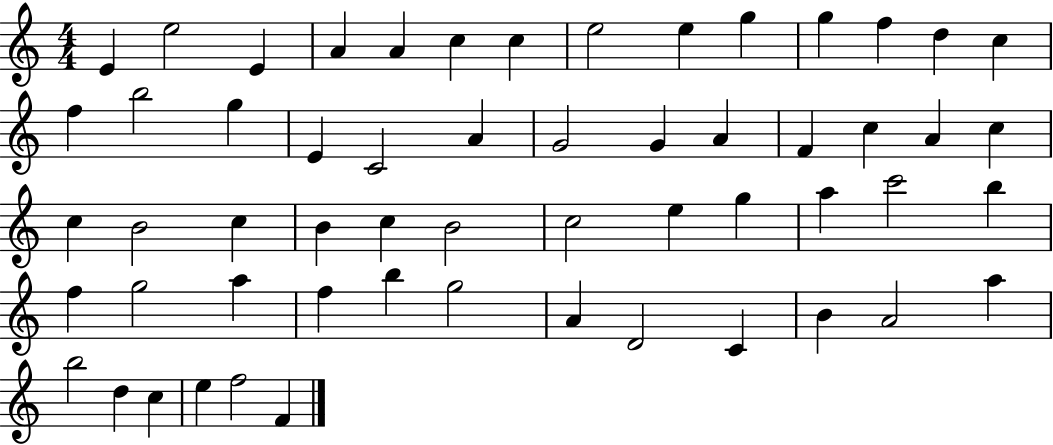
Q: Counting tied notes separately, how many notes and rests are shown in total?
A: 57